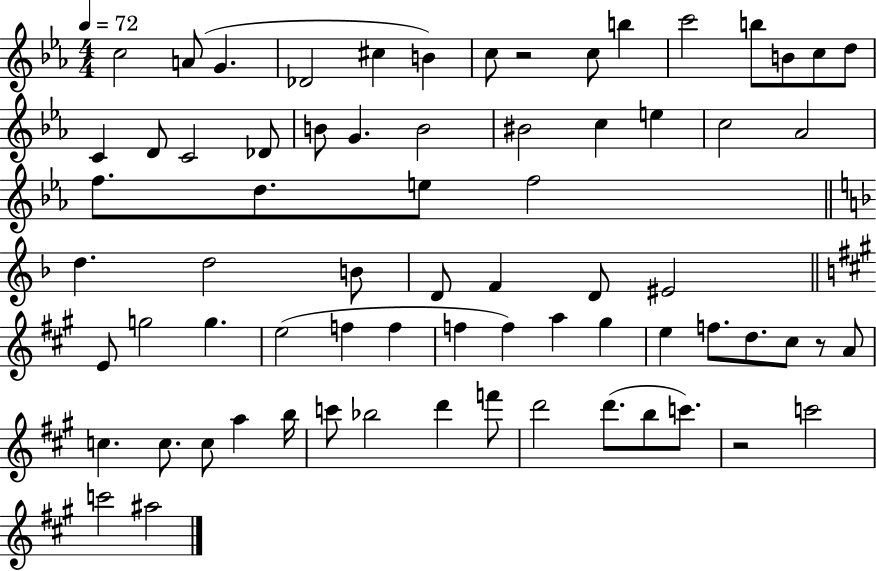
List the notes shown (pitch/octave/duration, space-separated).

C5/h A4/e G4/q. Db4/h C#5/q B4/q C5/e R/h C5/e B5/q C6/h B5/e B4/e C5/e D5/e C4/q D4/e C4/h Db4/e B4/e G4/q. B4/h B#4/h C5/q E5/q C5/h Ab4/h F5/e. D5/e. E5/e F5/h D5/q. D5/h B4/e D4/e F4/q D4/e E#4/h E4/e G5/h G5/q. E5/h F5/q F5/q F5/q F5/q A5/q G#5/q E5/q F5/e. D5/e. C#5/e R/e A4/e C5/q. C5/e. C5/e A5/q B5/s C6/e Bb5/h D6/q F6/e D6/h D6/e. B5/e C6/e. R/h C6/h C6/h A#5/h